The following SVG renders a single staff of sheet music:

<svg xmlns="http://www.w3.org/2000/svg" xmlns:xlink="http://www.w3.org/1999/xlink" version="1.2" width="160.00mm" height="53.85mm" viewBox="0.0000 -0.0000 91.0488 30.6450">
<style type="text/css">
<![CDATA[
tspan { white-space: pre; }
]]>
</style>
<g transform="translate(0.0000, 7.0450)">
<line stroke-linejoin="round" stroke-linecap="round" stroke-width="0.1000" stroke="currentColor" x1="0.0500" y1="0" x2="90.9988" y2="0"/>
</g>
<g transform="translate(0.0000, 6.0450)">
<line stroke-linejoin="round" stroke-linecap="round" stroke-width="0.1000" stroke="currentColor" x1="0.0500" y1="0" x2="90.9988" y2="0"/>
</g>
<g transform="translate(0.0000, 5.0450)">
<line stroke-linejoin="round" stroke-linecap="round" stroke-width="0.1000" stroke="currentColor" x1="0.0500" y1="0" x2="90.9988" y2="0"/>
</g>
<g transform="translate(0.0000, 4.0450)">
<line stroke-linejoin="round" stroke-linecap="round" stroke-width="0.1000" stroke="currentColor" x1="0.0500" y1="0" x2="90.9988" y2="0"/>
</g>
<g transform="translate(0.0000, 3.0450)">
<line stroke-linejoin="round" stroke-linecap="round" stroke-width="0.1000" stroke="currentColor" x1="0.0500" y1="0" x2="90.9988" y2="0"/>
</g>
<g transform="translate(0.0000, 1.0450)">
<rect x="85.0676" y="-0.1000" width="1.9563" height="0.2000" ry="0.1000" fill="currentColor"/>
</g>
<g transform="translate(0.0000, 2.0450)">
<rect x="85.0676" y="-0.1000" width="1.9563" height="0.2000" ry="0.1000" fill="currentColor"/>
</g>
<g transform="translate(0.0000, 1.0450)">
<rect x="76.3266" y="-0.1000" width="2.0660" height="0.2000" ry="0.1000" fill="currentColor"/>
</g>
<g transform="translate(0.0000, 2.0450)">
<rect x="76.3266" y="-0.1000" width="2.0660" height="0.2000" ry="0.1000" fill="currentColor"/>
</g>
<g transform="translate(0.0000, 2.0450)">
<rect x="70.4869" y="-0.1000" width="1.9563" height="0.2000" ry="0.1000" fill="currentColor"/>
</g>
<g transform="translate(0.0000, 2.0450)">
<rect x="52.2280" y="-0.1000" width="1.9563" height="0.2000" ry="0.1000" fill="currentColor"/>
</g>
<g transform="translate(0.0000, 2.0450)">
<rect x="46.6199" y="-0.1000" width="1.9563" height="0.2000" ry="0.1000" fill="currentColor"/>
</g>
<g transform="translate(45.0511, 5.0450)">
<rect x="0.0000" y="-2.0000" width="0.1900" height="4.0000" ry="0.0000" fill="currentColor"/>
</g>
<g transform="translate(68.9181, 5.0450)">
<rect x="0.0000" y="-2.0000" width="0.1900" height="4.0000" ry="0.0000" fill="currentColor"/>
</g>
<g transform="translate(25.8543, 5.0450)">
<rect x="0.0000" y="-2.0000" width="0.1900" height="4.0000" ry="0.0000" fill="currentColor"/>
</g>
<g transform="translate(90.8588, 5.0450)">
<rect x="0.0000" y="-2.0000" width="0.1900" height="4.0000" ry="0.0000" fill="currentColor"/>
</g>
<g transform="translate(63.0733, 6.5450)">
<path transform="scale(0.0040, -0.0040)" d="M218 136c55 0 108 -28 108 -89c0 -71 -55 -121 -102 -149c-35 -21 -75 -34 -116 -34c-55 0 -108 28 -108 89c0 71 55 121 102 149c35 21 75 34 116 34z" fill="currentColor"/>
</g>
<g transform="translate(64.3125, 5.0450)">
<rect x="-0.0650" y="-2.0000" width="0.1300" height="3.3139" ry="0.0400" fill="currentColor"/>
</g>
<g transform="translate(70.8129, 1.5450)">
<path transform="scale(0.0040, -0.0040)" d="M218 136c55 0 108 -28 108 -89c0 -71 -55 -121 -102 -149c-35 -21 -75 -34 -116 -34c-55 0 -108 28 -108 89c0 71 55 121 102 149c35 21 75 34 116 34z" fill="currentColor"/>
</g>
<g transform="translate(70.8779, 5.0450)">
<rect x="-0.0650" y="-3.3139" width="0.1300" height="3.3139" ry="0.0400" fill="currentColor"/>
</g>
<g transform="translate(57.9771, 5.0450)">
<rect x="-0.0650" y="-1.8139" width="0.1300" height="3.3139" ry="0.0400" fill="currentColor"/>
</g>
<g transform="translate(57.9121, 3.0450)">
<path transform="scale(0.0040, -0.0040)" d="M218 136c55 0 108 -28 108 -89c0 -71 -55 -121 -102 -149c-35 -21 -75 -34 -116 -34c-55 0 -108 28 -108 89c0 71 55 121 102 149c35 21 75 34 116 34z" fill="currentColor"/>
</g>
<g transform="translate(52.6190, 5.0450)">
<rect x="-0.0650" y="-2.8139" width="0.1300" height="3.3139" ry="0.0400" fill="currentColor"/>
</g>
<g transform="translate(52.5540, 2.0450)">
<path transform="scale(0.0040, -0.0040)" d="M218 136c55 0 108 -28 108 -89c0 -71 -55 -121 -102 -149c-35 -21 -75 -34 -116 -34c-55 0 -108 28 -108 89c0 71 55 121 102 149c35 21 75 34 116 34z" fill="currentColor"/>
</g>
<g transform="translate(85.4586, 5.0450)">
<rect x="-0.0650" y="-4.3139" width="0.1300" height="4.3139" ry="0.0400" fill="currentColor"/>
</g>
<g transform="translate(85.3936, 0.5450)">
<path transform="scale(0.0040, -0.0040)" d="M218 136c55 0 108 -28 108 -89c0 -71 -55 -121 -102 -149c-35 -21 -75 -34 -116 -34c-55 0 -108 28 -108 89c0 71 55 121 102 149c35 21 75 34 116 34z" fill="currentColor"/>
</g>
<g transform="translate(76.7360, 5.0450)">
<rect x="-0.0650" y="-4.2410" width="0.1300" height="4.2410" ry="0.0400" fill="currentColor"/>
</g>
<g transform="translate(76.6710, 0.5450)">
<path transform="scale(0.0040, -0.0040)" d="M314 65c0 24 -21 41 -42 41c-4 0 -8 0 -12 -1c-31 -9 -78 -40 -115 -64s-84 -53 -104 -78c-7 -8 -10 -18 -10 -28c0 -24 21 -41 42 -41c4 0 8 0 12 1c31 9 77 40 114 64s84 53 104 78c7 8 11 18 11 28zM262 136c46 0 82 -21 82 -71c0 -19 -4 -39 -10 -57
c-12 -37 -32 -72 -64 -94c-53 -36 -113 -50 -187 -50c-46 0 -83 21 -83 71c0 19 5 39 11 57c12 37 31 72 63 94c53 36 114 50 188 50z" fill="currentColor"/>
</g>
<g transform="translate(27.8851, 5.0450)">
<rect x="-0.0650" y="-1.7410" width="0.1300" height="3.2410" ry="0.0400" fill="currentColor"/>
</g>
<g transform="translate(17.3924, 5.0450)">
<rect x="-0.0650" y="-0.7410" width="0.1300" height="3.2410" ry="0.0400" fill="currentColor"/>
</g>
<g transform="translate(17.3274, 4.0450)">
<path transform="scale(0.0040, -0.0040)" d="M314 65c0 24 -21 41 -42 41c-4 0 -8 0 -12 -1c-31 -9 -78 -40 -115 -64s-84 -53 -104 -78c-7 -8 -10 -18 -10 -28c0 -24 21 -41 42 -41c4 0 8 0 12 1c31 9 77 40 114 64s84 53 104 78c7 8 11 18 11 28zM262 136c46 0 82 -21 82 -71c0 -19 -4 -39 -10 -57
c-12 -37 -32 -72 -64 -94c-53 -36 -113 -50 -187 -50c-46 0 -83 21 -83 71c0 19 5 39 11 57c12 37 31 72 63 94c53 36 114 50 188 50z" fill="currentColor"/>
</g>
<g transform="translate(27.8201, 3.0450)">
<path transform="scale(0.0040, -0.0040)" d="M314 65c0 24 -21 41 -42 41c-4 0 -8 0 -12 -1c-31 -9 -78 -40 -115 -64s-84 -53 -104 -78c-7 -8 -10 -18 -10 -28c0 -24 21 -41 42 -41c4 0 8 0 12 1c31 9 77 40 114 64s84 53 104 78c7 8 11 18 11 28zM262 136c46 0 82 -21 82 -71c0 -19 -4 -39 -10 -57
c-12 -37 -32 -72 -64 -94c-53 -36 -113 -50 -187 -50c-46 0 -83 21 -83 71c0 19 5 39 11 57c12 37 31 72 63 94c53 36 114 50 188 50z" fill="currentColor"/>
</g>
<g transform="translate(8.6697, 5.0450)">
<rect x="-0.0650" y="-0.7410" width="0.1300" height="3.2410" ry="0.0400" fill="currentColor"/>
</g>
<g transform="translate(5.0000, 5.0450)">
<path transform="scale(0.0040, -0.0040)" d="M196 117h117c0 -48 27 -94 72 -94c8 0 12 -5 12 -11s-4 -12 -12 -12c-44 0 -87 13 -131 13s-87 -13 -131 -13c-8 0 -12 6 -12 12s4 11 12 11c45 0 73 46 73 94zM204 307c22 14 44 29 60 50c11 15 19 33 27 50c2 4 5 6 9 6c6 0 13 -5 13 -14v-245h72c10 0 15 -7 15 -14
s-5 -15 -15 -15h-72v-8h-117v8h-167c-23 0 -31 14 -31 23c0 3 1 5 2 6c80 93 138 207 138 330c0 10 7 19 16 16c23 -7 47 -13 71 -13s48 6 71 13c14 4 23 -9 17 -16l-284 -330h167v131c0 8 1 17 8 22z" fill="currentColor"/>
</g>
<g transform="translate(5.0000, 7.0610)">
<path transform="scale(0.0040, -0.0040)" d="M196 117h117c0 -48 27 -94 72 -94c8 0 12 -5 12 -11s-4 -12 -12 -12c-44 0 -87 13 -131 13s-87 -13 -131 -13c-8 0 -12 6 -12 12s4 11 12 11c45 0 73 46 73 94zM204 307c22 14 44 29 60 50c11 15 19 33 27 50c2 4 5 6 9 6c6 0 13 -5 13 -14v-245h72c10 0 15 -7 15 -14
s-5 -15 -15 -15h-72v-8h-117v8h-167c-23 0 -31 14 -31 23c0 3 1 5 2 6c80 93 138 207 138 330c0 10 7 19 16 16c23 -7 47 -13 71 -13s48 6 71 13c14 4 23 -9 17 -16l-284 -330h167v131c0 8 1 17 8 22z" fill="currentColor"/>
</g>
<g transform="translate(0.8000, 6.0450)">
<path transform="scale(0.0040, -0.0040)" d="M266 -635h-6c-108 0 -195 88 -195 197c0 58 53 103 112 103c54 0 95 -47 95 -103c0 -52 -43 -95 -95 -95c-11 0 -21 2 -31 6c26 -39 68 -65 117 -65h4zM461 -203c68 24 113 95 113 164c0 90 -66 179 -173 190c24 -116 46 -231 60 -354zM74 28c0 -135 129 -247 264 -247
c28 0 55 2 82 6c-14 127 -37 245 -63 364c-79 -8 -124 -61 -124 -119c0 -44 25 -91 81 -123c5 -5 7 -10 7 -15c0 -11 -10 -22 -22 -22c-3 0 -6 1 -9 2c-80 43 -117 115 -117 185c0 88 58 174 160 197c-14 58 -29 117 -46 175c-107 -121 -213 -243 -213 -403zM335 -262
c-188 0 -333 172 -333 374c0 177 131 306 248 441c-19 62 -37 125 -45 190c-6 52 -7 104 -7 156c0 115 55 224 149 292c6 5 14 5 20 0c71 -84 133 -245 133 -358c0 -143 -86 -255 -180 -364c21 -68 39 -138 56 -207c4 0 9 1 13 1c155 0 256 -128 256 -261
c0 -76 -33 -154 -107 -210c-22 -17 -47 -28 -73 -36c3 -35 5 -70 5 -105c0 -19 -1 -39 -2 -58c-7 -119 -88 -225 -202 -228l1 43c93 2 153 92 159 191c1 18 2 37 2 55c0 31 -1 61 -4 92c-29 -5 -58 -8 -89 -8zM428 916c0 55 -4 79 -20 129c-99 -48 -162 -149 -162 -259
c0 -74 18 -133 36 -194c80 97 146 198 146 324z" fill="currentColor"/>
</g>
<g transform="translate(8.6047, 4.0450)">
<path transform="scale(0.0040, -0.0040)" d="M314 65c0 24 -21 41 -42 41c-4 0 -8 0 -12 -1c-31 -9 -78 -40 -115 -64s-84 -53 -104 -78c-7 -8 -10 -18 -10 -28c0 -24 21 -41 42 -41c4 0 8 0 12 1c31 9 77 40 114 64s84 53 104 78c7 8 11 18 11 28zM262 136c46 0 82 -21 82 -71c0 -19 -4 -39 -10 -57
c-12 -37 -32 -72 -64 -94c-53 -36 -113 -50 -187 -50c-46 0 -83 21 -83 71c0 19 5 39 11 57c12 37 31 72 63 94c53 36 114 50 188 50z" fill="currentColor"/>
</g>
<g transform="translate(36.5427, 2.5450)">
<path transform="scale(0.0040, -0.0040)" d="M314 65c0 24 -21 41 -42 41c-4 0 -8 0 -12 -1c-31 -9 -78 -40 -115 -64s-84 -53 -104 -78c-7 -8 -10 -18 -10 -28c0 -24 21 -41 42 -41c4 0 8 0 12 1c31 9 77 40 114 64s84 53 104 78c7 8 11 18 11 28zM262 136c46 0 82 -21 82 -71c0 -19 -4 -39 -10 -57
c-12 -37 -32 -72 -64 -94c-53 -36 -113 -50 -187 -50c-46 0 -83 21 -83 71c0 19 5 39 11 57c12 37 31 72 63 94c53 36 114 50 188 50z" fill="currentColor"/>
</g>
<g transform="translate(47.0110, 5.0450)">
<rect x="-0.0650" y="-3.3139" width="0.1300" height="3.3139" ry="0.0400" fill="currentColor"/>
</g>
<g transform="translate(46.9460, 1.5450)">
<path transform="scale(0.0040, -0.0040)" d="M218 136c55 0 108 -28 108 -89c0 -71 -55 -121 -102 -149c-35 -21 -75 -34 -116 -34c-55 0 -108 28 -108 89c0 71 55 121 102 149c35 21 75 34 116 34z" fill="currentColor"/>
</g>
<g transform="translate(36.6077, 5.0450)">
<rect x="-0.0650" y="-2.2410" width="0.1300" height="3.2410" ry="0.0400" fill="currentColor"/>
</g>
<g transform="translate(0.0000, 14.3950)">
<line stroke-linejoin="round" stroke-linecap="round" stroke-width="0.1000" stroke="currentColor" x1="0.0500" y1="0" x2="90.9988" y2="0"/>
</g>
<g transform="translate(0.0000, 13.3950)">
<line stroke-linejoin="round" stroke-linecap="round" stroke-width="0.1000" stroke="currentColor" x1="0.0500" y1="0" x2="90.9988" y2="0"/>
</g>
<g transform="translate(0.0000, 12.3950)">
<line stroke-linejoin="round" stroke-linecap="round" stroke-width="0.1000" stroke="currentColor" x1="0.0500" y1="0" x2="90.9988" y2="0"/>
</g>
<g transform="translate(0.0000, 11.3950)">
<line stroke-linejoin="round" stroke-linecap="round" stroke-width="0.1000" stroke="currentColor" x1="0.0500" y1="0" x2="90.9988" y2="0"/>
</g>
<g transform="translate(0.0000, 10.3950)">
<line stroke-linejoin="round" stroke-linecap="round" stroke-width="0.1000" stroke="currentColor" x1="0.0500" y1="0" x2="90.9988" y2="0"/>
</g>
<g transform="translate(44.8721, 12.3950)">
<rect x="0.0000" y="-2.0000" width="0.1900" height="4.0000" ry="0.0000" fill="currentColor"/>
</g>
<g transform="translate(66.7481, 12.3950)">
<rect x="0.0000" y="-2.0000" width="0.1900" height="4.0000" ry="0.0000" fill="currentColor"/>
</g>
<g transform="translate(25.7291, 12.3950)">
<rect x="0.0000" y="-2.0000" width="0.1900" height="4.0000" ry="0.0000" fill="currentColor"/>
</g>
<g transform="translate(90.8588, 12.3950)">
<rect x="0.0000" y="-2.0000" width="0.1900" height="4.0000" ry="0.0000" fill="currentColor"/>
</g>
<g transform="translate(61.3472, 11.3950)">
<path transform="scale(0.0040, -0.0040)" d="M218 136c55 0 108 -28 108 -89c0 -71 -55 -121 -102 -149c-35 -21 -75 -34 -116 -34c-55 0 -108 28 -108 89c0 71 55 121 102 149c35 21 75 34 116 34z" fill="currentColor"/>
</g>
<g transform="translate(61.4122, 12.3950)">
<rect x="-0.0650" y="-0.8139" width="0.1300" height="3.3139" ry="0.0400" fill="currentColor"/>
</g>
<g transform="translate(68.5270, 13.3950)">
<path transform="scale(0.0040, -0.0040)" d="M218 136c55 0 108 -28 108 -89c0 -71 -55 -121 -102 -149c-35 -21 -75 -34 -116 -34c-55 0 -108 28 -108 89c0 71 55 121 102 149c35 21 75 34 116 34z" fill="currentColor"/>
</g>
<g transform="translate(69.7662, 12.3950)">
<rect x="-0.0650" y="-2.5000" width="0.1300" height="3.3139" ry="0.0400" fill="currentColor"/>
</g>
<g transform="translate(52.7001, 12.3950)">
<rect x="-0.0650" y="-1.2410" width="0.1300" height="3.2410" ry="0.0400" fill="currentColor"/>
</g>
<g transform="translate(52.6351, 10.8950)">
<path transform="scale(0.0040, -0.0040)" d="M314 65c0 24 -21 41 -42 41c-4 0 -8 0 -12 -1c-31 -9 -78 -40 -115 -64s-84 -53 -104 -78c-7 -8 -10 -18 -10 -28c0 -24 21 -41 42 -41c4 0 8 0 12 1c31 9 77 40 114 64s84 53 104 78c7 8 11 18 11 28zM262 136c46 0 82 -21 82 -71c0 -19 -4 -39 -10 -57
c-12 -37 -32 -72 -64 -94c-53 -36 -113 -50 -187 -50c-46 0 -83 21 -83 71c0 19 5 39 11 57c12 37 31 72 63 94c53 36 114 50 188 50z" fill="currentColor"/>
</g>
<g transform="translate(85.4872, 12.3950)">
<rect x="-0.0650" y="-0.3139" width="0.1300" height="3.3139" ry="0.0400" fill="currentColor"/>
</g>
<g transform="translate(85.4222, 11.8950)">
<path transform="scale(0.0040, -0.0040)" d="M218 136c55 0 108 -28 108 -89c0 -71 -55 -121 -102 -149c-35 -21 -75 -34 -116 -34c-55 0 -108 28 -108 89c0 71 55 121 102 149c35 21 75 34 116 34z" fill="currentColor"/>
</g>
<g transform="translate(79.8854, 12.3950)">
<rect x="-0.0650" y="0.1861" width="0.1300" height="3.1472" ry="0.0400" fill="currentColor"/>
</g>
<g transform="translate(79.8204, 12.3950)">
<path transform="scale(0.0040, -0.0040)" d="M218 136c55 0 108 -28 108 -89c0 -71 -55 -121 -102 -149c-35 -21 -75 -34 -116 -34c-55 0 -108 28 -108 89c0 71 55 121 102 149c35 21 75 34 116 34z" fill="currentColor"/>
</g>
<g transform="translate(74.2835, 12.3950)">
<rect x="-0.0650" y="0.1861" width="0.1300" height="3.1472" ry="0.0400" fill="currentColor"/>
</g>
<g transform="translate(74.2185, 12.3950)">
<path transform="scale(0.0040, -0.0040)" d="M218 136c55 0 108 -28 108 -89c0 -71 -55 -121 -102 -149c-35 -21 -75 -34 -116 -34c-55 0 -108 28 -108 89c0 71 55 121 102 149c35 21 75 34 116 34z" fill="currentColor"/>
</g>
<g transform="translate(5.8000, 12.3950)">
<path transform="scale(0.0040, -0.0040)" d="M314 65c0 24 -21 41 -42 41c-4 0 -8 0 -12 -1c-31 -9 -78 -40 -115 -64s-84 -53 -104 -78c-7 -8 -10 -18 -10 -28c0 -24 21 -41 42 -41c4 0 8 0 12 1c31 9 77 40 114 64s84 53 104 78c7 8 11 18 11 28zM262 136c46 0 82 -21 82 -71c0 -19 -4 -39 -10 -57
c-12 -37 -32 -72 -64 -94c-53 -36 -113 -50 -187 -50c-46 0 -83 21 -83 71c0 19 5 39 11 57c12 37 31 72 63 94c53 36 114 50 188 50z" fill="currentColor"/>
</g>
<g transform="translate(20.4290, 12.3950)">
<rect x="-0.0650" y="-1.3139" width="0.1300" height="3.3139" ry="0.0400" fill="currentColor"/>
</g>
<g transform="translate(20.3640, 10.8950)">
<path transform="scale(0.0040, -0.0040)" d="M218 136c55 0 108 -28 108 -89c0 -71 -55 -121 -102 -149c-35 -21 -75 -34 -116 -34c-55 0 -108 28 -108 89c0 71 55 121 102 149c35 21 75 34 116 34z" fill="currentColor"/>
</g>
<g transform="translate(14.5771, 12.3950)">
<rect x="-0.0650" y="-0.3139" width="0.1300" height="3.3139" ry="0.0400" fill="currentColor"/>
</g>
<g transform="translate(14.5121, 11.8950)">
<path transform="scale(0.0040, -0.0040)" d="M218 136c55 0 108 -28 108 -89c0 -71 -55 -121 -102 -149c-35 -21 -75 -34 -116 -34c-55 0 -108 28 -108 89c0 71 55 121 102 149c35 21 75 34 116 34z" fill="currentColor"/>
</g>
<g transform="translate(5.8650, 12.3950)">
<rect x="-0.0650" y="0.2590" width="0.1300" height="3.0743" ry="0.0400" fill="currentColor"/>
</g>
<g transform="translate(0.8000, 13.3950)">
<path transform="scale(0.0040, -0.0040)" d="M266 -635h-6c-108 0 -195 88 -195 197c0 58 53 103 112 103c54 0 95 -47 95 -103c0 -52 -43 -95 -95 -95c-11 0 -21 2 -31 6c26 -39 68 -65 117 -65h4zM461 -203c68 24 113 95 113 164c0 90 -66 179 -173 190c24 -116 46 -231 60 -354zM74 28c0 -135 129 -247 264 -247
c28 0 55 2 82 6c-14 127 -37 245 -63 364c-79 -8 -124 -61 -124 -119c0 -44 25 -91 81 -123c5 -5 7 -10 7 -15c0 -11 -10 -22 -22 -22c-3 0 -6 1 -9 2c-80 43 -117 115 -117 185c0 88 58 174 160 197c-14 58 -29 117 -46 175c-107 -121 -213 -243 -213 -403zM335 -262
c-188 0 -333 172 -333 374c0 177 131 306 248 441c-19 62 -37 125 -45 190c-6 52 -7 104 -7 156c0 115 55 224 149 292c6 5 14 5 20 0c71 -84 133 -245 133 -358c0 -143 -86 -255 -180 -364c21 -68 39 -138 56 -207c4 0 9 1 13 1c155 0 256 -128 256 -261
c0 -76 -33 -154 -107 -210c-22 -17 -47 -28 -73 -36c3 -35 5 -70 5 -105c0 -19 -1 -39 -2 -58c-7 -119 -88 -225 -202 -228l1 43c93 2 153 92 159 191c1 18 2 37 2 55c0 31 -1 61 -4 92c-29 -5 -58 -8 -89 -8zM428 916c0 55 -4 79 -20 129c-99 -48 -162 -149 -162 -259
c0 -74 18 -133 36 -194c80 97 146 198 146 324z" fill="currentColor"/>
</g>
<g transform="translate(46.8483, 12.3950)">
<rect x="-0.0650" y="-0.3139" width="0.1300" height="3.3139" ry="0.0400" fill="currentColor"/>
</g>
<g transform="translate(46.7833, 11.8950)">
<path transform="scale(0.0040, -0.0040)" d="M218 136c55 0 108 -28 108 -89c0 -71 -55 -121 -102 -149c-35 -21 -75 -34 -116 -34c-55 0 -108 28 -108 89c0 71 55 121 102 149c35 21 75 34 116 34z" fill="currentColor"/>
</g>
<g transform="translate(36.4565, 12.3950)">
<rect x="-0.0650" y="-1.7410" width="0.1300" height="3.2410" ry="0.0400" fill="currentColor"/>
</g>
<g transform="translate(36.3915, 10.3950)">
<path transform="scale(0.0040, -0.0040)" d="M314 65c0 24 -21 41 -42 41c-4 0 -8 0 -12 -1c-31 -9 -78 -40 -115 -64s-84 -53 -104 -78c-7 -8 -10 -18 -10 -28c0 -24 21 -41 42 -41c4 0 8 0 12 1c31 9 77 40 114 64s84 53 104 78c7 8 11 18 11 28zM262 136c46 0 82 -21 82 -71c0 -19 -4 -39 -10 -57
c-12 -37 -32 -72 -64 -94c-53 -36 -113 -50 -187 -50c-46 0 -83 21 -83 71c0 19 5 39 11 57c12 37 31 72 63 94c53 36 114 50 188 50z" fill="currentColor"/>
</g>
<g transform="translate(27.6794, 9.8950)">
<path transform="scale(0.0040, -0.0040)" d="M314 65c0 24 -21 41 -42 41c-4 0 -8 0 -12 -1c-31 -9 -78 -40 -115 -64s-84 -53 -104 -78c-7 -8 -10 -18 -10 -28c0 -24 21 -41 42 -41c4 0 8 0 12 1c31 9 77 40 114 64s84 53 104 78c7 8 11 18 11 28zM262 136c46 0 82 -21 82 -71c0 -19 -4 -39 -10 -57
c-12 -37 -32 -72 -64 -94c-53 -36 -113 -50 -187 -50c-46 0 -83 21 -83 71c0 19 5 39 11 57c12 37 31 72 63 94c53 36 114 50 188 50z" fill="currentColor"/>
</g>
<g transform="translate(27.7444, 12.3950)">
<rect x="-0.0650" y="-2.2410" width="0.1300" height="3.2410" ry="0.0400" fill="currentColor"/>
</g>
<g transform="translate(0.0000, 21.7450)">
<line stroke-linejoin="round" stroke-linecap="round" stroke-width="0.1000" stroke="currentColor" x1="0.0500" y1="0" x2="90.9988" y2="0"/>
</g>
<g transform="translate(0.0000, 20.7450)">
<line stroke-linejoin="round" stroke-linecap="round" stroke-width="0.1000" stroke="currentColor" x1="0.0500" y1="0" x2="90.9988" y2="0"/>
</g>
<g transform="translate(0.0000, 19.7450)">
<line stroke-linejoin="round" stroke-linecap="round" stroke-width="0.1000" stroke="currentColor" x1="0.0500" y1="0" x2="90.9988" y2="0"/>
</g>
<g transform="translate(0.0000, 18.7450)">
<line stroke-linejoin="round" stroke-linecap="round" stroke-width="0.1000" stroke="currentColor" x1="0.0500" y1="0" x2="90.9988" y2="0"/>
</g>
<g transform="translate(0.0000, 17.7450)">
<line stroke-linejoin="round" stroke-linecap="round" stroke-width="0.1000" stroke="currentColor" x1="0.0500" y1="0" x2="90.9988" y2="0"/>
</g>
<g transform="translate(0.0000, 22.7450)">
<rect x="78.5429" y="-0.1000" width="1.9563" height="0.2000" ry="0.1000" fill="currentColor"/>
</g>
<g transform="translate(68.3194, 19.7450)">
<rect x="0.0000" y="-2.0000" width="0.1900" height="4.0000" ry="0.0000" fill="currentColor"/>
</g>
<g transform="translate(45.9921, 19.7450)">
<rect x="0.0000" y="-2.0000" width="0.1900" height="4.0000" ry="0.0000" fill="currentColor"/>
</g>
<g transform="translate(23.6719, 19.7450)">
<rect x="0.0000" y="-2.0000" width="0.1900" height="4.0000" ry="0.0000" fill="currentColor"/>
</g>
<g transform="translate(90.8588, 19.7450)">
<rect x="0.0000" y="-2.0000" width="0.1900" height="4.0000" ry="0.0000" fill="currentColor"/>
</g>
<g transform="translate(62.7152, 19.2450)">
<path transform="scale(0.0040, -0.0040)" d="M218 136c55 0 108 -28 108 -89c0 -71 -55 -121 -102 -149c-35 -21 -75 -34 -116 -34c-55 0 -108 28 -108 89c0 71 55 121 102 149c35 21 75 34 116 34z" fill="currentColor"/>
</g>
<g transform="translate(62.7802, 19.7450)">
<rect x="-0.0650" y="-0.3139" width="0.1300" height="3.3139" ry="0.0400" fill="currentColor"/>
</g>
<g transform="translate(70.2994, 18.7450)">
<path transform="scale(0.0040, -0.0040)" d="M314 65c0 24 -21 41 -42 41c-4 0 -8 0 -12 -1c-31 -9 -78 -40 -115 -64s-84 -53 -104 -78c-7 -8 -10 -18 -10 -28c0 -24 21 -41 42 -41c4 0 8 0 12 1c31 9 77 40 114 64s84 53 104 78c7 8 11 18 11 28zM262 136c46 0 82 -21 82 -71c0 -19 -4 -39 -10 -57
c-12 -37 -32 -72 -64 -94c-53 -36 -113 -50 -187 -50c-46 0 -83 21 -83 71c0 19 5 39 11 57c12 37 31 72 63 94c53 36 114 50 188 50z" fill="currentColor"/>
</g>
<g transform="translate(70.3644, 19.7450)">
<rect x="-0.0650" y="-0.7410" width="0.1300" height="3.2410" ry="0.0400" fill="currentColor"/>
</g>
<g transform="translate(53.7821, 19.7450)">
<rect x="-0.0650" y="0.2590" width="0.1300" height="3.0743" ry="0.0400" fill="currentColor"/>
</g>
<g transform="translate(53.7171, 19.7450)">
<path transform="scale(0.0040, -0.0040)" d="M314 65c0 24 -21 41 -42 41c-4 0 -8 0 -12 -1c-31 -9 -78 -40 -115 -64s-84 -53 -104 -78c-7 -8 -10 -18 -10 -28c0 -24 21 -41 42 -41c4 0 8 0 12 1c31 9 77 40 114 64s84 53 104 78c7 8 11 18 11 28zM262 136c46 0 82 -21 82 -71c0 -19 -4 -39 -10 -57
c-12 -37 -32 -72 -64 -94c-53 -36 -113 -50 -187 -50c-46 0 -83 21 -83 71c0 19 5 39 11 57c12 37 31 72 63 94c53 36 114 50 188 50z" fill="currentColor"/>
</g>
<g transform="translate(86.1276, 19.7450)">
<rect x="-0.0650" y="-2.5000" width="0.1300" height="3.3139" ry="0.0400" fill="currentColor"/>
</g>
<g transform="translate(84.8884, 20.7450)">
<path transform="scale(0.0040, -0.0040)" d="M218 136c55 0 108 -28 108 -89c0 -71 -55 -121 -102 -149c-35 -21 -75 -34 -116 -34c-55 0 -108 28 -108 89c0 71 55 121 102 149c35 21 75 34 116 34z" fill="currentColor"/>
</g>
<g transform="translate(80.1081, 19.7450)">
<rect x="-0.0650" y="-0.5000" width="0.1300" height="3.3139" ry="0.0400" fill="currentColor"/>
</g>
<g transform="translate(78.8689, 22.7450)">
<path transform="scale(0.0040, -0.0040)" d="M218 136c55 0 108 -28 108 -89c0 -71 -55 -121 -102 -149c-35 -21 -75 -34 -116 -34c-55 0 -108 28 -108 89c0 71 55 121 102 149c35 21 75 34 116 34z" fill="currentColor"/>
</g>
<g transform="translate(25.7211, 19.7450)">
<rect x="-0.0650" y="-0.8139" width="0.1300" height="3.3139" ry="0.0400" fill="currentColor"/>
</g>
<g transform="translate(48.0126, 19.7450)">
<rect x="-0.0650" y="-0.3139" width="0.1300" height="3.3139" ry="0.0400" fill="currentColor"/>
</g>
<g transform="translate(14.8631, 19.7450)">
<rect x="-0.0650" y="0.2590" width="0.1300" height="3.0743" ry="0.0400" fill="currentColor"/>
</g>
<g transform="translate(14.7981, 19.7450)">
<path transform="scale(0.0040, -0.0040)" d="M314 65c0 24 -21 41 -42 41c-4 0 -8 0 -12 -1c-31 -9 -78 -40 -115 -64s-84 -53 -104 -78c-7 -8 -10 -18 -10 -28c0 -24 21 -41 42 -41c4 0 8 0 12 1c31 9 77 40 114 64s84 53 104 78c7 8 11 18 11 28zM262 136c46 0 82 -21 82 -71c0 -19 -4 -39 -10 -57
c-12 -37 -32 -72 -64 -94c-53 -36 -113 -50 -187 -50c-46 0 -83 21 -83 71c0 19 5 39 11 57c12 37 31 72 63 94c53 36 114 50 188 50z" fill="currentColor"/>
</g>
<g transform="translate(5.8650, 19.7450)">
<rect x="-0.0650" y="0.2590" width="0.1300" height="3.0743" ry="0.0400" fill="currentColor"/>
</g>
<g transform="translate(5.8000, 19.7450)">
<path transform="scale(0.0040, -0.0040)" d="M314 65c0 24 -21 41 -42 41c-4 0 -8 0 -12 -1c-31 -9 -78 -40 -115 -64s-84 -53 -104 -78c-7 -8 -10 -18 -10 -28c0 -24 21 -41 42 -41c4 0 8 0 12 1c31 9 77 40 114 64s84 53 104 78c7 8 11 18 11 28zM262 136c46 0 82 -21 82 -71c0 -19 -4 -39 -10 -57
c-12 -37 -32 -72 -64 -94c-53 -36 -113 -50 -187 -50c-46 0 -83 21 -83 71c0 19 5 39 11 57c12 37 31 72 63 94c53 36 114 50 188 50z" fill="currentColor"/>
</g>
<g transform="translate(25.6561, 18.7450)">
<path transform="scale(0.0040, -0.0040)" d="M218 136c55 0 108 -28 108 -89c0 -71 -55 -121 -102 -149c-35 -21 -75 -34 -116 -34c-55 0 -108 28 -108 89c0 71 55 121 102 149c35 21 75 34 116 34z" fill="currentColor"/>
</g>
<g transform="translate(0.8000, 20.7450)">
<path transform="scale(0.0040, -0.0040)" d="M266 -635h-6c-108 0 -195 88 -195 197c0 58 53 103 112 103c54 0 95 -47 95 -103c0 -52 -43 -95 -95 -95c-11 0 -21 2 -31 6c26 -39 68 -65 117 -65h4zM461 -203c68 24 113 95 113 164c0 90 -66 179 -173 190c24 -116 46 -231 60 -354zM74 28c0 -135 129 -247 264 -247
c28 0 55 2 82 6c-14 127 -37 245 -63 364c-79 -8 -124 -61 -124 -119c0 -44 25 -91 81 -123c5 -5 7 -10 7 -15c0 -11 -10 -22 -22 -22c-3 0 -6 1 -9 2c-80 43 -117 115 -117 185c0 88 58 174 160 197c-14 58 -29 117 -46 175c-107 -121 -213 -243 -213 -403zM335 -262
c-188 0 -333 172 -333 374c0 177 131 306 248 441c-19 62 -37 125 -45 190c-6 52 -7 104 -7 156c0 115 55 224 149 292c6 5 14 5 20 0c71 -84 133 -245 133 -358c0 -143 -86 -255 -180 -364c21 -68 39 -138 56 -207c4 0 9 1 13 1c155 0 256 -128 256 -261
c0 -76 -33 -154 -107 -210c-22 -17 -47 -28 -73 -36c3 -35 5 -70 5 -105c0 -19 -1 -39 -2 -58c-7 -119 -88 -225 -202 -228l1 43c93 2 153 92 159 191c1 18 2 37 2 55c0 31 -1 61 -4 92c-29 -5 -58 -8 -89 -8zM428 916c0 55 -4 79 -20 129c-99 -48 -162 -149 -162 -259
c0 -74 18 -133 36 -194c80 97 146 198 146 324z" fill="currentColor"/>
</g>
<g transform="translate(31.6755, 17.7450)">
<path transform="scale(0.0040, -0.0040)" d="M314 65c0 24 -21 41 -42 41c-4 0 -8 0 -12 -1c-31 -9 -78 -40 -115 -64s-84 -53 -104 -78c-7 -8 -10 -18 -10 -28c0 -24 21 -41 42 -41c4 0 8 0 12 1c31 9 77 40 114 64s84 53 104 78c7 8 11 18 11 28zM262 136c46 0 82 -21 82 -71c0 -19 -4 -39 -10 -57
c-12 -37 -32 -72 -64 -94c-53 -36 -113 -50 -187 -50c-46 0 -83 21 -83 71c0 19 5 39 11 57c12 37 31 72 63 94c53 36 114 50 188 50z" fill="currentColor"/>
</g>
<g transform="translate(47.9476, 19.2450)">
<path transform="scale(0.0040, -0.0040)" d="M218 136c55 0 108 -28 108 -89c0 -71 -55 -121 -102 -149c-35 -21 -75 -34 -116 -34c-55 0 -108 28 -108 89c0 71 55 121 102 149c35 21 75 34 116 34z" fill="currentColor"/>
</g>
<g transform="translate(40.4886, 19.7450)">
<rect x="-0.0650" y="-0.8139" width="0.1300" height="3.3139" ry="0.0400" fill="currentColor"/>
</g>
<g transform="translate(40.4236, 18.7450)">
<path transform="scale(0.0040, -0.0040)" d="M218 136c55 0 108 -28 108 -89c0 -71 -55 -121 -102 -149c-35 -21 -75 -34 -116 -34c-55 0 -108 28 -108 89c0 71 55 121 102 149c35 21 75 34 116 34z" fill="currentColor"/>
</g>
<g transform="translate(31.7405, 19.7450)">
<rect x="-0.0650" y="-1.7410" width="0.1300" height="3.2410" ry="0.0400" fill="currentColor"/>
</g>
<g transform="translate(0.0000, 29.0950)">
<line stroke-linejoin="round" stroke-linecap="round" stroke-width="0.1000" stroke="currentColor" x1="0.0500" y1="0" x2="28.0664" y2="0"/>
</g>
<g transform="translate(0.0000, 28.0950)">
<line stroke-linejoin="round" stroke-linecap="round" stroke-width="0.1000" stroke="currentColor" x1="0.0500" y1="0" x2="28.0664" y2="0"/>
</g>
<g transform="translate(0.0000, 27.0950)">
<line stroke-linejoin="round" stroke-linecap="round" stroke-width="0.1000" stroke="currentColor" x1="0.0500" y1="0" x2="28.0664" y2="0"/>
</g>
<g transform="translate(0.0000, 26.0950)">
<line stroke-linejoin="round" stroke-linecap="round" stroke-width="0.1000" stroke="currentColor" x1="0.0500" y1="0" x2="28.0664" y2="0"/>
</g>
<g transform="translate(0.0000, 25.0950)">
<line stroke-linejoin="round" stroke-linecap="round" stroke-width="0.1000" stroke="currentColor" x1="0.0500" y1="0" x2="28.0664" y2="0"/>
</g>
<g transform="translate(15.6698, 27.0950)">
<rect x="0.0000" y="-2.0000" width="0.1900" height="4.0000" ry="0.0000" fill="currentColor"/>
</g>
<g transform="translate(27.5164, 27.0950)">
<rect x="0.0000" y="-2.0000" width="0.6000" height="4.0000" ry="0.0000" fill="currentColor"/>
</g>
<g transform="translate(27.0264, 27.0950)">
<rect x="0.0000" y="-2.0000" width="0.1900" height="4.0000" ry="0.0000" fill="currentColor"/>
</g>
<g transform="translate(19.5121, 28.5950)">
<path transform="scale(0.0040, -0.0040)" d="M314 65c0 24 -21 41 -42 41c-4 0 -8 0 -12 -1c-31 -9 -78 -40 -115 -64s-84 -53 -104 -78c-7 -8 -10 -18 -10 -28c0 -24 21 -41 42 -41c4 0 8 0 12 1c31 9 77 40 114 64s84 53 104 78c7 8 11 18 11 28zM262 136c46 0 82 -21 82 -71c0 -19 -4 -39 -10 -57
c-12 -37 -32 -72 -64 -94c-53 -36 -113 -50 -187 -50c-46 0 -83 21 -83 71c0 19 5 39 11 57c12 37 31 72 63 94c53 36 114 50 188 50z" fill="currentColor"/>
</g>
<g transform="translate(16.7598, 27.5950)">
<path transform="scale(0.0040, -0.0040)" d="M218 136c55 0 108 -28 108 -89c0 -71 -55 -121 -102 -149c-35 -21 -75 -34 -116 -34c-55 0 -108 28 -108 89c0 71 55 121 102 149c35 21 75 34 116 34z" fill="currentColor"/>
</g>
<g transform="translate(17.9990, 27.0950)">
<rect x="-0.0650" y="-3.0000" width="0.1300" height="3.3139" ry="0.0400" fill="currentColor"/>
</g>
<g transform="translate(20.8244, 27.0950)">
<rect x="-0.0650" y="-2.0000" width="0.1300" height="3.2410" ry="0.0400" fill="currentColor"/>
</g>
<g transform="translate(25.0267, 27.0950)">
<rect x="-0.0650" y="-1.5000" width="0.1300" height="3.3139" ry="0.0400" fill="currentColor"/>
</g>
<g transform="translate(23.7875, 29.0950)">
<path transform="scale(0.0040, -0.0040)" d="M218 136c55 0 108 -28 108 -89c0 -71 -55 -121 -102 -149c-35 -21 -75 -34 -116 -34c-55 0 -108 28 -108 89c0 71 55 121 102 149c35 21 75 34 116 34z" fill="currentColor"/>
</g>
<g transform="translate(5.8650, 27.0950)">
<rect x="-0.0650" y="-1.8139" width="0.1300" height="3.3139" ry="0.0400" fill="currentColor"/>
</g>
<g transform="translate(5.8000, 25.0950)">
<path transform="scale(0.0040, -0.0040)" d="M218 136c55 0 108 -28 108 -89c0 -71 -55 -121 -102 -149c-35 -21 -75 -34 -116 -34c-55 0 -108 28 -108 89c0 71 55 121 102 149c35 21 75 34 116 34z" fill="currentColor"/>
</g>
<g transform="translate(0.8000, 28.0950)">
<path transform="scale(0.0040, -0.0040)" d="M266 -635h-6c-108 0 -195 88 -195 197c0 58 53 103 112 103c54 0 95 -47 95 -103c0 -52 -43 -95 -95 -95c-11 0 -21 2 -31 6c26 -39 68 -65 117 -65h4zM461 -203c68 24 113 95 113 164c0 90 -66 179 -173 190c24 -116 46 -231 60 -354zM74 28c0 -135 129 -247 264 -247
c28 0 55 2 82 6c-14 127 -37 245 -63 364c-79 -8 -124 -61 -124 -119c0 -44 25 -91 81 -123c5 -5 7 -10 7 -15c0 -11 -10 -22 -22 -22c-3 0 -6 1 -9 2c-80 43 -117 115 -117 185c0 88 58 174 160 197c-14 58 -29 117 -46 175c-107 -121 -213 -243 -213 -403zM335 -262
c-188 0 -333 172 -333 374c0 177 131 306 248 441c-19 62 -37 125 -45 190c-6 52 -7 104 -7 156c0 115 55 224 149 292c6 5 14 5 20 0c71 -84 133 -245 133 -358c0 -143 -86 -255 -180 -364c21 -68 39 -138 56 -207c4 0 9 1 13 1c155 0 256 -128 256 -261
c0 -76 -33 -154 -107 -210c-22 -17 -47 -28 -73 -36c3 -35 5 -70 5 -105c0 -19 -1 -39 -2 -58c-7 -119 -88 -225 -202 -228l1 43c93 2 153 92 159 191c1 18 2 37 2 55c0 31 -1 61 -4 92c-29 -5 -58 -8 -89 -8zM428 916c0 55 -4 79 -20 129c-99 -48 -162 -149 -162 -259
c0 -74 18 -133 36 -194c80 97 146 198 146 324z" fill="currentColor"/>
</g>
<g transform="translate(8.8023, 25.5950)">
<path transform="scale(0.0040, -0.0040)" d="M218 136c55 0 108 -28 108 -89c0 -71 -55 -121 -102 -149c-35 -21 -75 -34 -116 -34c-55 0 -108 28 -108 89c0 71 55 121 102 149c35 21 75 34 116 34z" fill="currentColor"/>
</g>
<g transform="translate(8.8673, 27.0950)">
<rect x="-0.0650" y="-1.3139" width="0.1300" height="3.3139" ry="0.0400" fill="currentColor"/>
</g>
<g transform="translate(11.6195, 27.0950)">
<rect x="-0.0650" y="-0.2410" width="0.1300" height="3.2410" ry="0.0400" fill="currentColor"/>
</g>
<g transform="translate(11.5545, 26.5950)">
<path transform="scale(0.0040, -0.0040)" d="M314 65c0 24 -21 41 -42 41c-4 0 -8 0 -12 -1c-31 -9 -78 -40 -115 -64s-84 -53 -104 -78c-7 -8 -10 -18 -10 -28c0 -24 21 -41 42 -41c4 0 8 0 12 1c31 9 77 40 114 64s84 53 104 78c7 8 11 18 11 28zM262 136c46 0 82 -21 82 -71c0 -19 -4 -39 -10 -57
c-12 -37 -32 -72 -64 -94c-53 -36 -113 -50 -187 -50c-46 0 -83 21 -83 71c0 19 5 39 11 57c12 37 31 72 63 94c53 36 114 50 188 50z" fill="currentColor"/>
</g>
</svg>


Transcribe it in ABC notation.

X:1
T:
M:4/4
L:1/8
K:C
d4 d4 | f4 g4 | b2 a2 f2 F2 | b2 d'4 d'2 |
B4 c2 e2 | g4 f4 | c2 e4 d2 | G2 B2 B2 c2 |
B4 B4 | d2 f4 d2 | c2 B4 c2 | d4 C2 G2 |
f2 e2 c4 | A2 F4 E2 |]